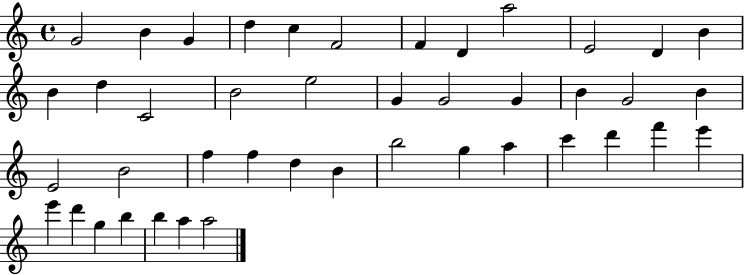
G4/h B4/q G4/q D5/q C5/q F4/h F4/q D4/q A5/h E4/h D4/q B4/q B4/q D5/q C4/h B4/h E5/h G4/q G4/h G4/q B4/q G4/h B4/q E4/h B4/h F5/q F5/q D5/q B4/q B5/h G5/q A5/q C6/q D6/q F6/q E6/q E6/q D6/q G5/q B5/q B5/q A5/q A5/h